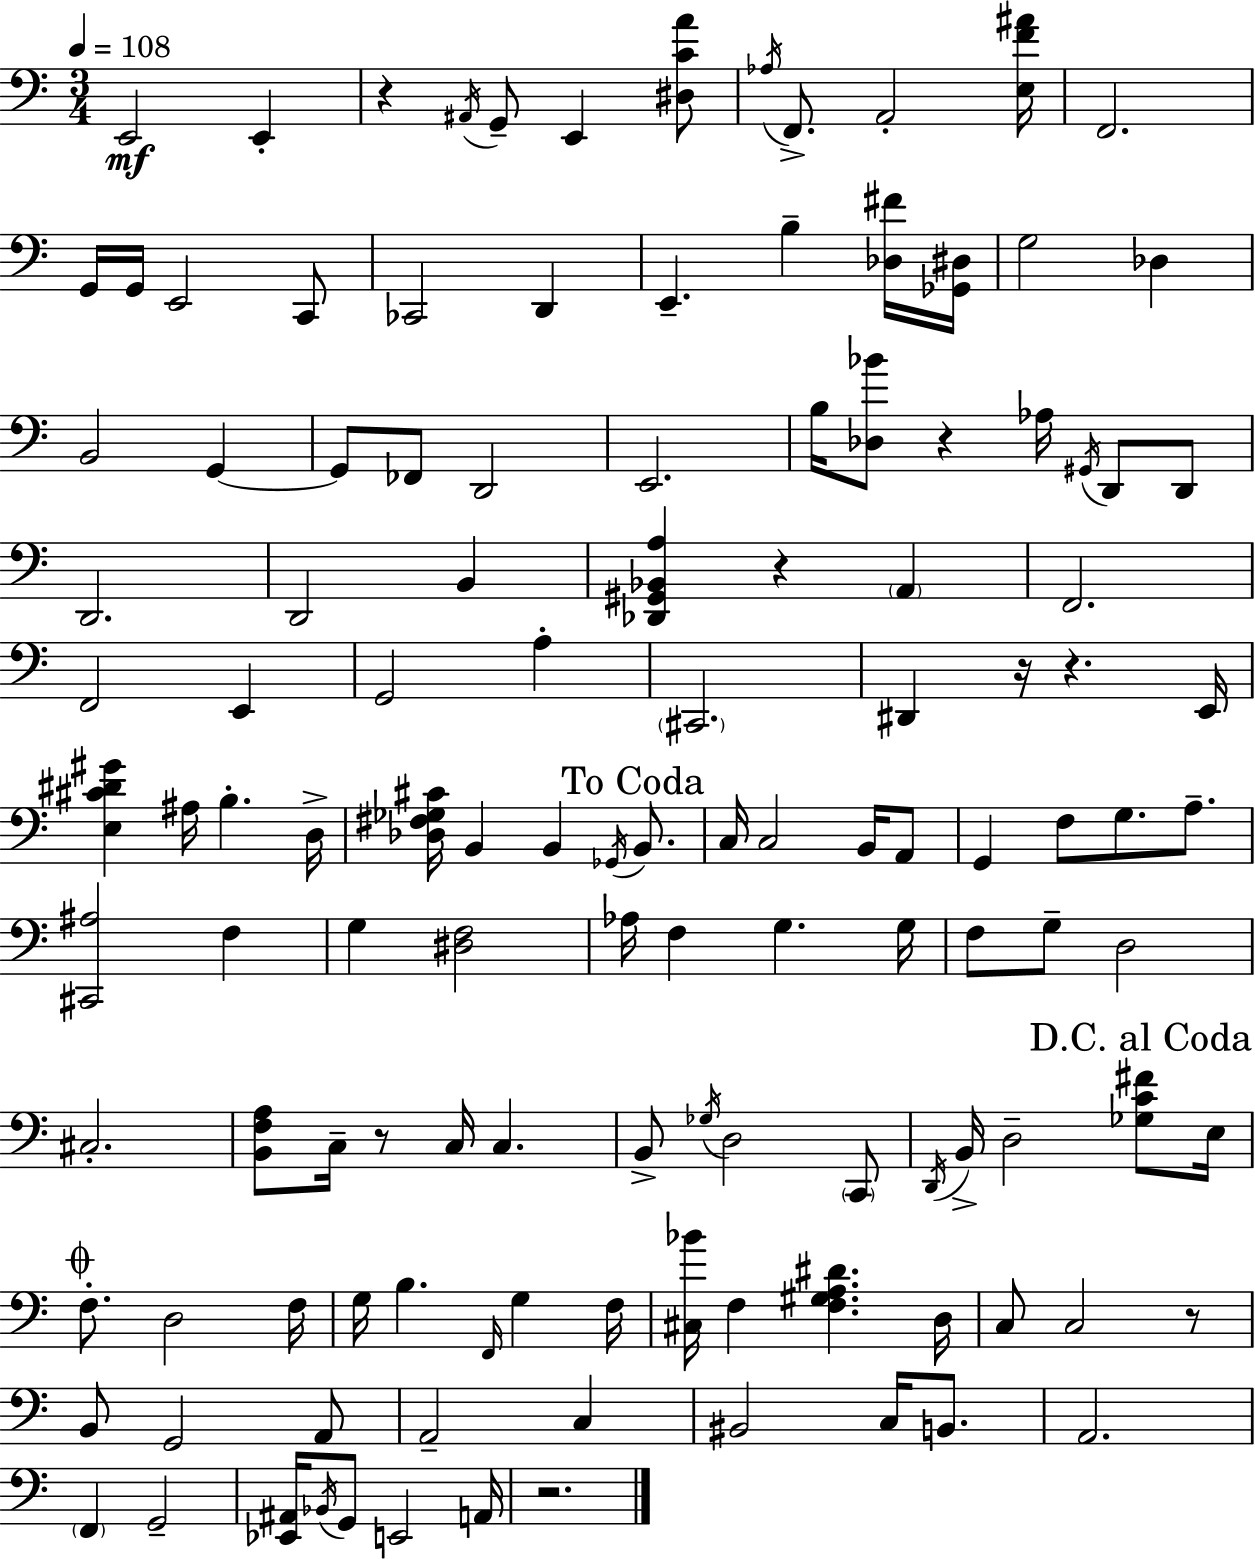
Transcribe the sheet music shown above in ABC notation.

X:1
T:
M:3/4
L:1/8
Q:1/4=108
K:Am clef=bass
!mf!E,,4 .E,,2 | z2 {/^A,,/2} !tenuto!G,, E,,2 [^D,C=A] | {/_A,/2} !accent!F,,3/2 .=A,,4 [E,F^A]/2 | F,,6 |
G,,/2 G,,/2 E,,4 C,, | _C,,4 D,,2 | !tenuto!E,,3 !tenuto!B,2 [_D,^F]/2 [_G,,^D,]/2 | G,4 _D,2 |
B,,4 G,,2- | G,, _F,, D,,4 | E,,6 | B,/2 [_D,_B] z2 _A,/2 {/^G,,/2} =D,, =D,, |
D,,6 | D,,4 B,,2 | [_D,,^G,,_B,,A,]2 z2 A,,2 | F,,6 |
F,,4 E,,2 | G,,4 .A,2 | ^C,,6 | ^D,,2 z/2 z3 E,,/2 |
[E,^C^D^G]2 ^A,/2 .B,3 !accent!=D,/2 | [_D,^F,_G,^C]/2 B,,2 B,,2 {/_G,,/2} B,,3/2 "^To Coda"| C,/2 C,4 B,,/2 A,, | G,,2 F, G,3/2 !tenuto!A,3/2 |
[^C,,^A,]4 F,2 | G,2 [^D,F,]4 | _A,/2 F,2 G,3 G,/2 | F, !tenuto!G, D,4 |
.^C,6 | [B,,F,A,] !tenuto!C,/2 z C,/2 C,3 | !accent!B,, {/_G,/2} D,4 C,, | {/D,,/2} !accent!B,,/2 !tenuto!D,4 [_G,C^F] E,/2 "^D.C. al Coda"|
!coda!.F,3/2 D,4 F,/2 | G,/2 B,3 {F,,/2} G,2 F,/2 | [^C,_B]/2 F,2 [F,^G,A,^D]3 =D,/2 | C, C,4 z |
B,, G,,4 A,, | !tenuto!A,,4 C,2 | ^B,,4 C,/2 =B,,3/2 | A,,6 |
F,,2 !tenuto!G,,4 | [_E,,^A,,]/2 {/_B,,/2} G,, =E,,4 =A,,/2 | z6 |]